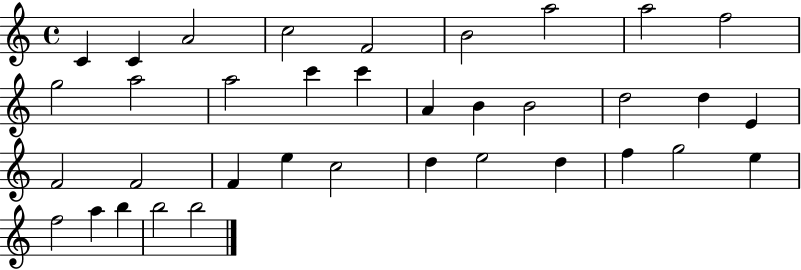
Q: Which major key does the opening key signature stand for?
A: C major